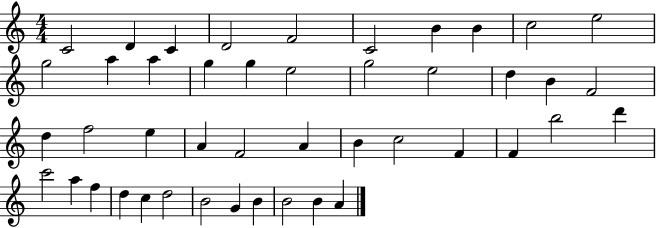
{
  \clef treble
  \numericTimeSignature
  \time 4/4
  \key c \major
  c'2 d'4 c'4 | d'2 f'2 | c'2 b'4 b'4 | c''2 e''2 | \break g''2 a''4 a''4 | g''4 g''4 e''2 | g''2 e''2 | d''4 b'4 f'2 | \break d''4 f''2 e''4 | a'4 f'2 a'4 | b'4 c''2 f'4 | f'4 b''2 d'''4 | \break c'''2 a''4 f''4 | d''4 c''4 d''2 | b'2 g'4 b'4 | b'2 b'4 a'4 | \break \bar "|."
}